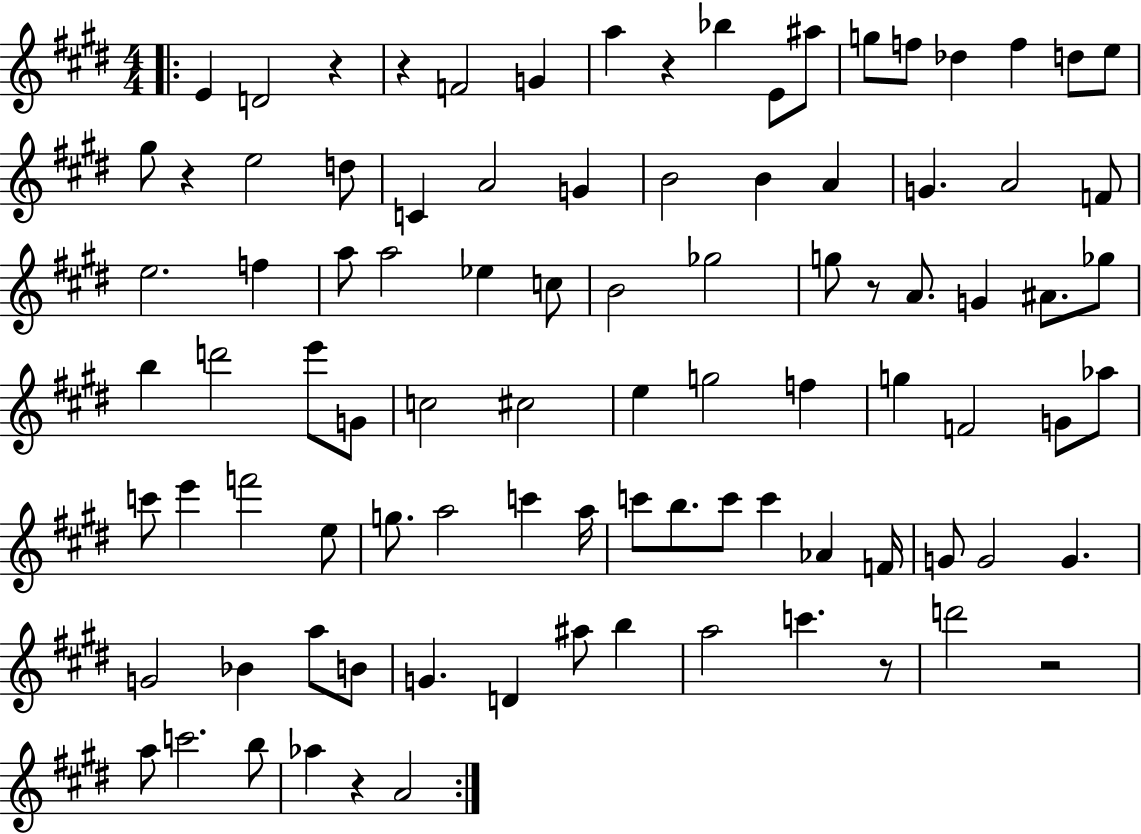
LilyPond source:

{
  \clef treble
  \numericTimeSignature
  \time 4/4
  \key e \major
  \repeat volta 2 { \bar ".|:" e'4 d'2 r4 | r4 f'2 g'4 | a''4 r4 bes''4 e'8 ais''8 | g''8 f''8 des''4 f''4 d''8 e''8 | \break gis''8 r4 e''2 d''8 | c'4 a'2 g'4 | b'2 b'4 a'4 | g'4. a'2 f'8 | \break e''2. f''4 | a''8 a''2 ees''4 c''8 | b'2 ges''2 | g''8 r8 a'8. g'4 ais'8. ges''8 | \break b''4 d'''2 e'''8 g'8 | c''2 cis''2 | e''4 g''2 f''4 | g''4 f'2 g'8 aes''8 | \break c'''8 e'''4 f'''2 e''8 | g''8. a''2 c'''4 a''16 | c'''8 b''8. c'''8 c'''4 aes'4 f'16 | g'8 g'2 g'4. | \break g'2 bes'4 a''8 b'8 | g'4. d'4 ais''8 b''4 | a''2 c'''4. r8 | d'''2 r2 | \break a''8 c'''2. b''8 | aes''4 r4 a'2 | }
}